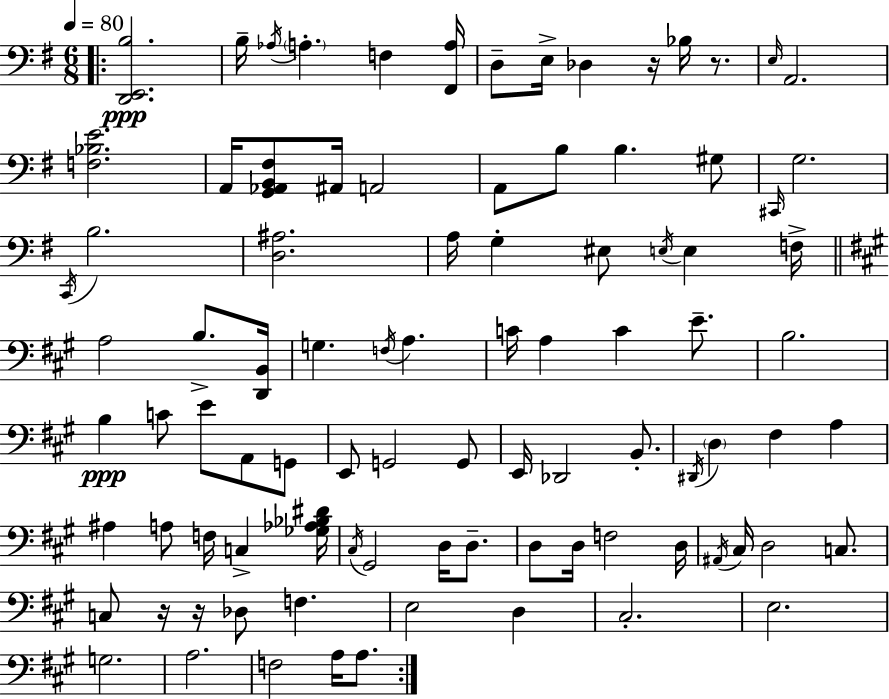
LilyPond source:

{
  \clef bass
  \numericTimeSignature
  \time 6/8
  \key e \minor
  \tempo 4 = 80
  \repeat volta 2 { \bar ".|:" <d, e, b>2.\ppp | b16-- \acciaccatura { aes16 } \parenthesize a4.-. f4 <fis, a>16 | d8-- e16-> des4 r16 bes16 r8. | \grace { e16 } a,2. | \break <f bes e'>2. | a,16 <g, aes, b, fis>8 ais,16 a,2 | a,8 b8 b4. gis8 | \grace { cis,16 } g2. | \break \acciaccatura { c,16 } b2. | <d ais>2. | a16 g4-. eis8 \acciaccatura { e16 } e4 f16-> | \bar "||" \break \key a \major a2 b8.-> <d, b,>16 | g4. \acciaccatura { f16 } a4. | c'16 a4 c'4 e'8.-- | b2. | \break b4\ppp c'8 e'8 a,8 g,8 | e,8 g,2 g,8 | e,16 des,2 b,8.-. | \acciaccatura { dis,16 } \parenthesize d4 fis4 a4 | \break ais4 a8 f16 c4-> <ges aes bes dis'>16 | \acciaccatura { cis16 } gis,2 d16 d8.-- | d8 d16 f2 d16 | \acciaccatura { ais,16 } cis16 d2 c8. | \break c8 r16 r16 des8 f4. | e2 d4 | cis2.-. | e2. | \break g2. | a2. | f2 a16 a8. | }
}